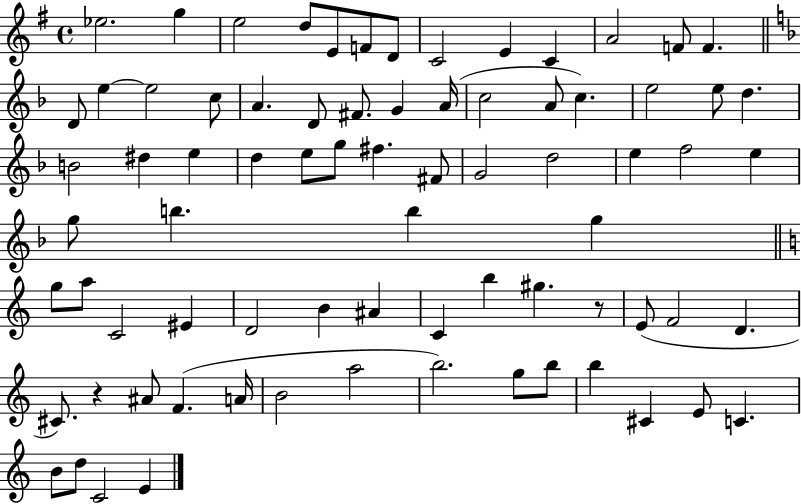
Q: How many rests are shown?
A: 2